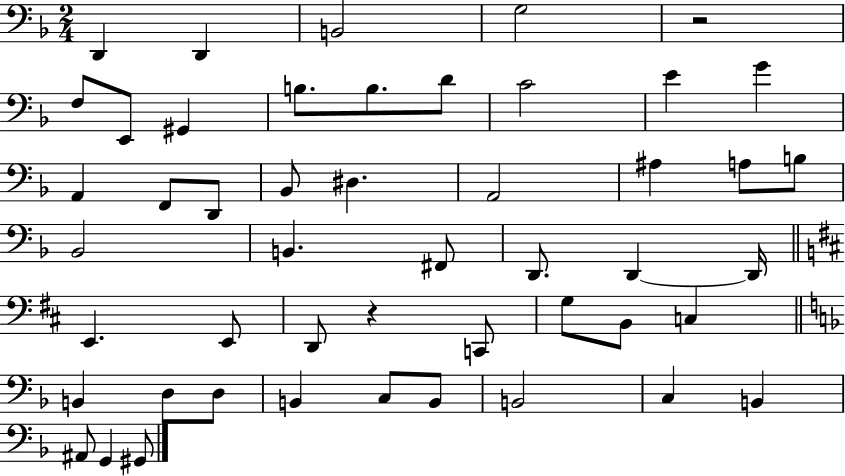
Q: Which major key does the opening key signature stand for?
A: F major